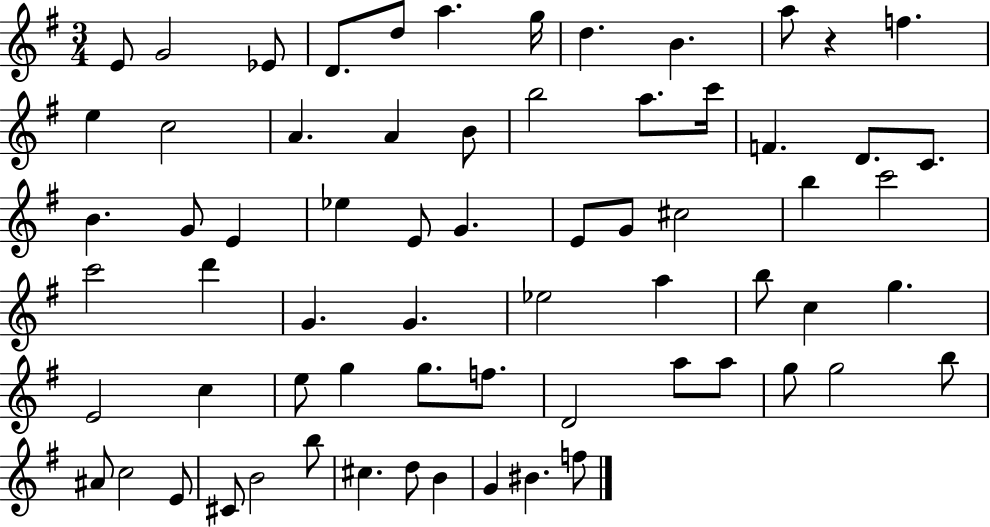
E4/e G4/h Eb4/e D4/e. D5/e A5/q. G5/s D5/q. B4/q. A5/e R/q F5/q. E5/q C5/h A4/q. A4/q B4/e B5/h A5/e. C6/s F4/q. D4/e. C4/e. B4/q. G4/e E4/q Eb5/q E4/e G4/q. E4/e G4/e C#5/h B5/q C6/h C6/h D6/q G4/q. G4/q. Eb5/h A5/q B5/e C5/q G5/q. E4/h C5/q E5/e G5/q G5/e. F5/e. D4/h A5/e A5/e G5/e G5/h B5/e A#4/e C5/h E4/e C#4/e B4/h B5/e C#5/q. D5/e B4/q G4/q B#4/q. F5/e